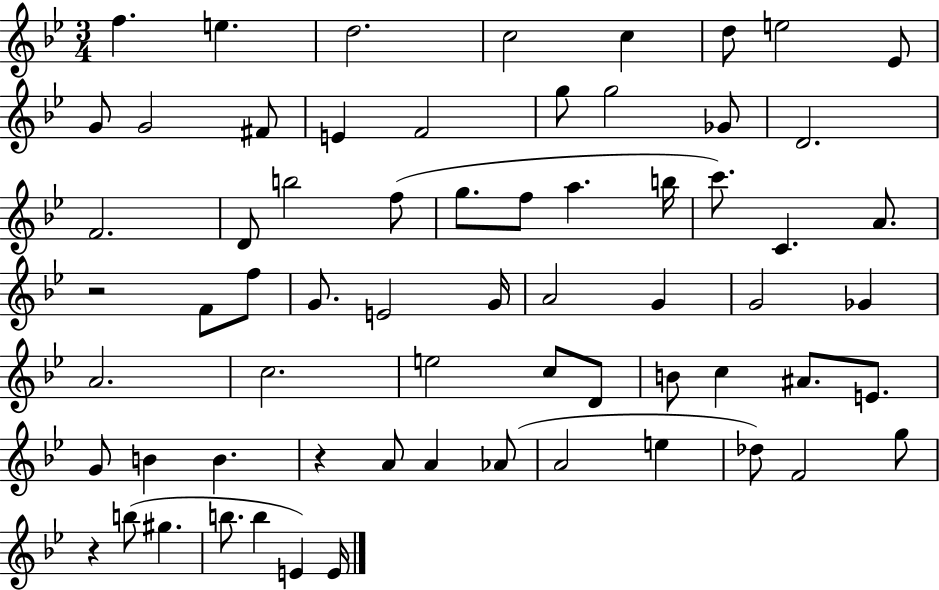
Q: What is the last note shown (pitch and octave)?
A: E4